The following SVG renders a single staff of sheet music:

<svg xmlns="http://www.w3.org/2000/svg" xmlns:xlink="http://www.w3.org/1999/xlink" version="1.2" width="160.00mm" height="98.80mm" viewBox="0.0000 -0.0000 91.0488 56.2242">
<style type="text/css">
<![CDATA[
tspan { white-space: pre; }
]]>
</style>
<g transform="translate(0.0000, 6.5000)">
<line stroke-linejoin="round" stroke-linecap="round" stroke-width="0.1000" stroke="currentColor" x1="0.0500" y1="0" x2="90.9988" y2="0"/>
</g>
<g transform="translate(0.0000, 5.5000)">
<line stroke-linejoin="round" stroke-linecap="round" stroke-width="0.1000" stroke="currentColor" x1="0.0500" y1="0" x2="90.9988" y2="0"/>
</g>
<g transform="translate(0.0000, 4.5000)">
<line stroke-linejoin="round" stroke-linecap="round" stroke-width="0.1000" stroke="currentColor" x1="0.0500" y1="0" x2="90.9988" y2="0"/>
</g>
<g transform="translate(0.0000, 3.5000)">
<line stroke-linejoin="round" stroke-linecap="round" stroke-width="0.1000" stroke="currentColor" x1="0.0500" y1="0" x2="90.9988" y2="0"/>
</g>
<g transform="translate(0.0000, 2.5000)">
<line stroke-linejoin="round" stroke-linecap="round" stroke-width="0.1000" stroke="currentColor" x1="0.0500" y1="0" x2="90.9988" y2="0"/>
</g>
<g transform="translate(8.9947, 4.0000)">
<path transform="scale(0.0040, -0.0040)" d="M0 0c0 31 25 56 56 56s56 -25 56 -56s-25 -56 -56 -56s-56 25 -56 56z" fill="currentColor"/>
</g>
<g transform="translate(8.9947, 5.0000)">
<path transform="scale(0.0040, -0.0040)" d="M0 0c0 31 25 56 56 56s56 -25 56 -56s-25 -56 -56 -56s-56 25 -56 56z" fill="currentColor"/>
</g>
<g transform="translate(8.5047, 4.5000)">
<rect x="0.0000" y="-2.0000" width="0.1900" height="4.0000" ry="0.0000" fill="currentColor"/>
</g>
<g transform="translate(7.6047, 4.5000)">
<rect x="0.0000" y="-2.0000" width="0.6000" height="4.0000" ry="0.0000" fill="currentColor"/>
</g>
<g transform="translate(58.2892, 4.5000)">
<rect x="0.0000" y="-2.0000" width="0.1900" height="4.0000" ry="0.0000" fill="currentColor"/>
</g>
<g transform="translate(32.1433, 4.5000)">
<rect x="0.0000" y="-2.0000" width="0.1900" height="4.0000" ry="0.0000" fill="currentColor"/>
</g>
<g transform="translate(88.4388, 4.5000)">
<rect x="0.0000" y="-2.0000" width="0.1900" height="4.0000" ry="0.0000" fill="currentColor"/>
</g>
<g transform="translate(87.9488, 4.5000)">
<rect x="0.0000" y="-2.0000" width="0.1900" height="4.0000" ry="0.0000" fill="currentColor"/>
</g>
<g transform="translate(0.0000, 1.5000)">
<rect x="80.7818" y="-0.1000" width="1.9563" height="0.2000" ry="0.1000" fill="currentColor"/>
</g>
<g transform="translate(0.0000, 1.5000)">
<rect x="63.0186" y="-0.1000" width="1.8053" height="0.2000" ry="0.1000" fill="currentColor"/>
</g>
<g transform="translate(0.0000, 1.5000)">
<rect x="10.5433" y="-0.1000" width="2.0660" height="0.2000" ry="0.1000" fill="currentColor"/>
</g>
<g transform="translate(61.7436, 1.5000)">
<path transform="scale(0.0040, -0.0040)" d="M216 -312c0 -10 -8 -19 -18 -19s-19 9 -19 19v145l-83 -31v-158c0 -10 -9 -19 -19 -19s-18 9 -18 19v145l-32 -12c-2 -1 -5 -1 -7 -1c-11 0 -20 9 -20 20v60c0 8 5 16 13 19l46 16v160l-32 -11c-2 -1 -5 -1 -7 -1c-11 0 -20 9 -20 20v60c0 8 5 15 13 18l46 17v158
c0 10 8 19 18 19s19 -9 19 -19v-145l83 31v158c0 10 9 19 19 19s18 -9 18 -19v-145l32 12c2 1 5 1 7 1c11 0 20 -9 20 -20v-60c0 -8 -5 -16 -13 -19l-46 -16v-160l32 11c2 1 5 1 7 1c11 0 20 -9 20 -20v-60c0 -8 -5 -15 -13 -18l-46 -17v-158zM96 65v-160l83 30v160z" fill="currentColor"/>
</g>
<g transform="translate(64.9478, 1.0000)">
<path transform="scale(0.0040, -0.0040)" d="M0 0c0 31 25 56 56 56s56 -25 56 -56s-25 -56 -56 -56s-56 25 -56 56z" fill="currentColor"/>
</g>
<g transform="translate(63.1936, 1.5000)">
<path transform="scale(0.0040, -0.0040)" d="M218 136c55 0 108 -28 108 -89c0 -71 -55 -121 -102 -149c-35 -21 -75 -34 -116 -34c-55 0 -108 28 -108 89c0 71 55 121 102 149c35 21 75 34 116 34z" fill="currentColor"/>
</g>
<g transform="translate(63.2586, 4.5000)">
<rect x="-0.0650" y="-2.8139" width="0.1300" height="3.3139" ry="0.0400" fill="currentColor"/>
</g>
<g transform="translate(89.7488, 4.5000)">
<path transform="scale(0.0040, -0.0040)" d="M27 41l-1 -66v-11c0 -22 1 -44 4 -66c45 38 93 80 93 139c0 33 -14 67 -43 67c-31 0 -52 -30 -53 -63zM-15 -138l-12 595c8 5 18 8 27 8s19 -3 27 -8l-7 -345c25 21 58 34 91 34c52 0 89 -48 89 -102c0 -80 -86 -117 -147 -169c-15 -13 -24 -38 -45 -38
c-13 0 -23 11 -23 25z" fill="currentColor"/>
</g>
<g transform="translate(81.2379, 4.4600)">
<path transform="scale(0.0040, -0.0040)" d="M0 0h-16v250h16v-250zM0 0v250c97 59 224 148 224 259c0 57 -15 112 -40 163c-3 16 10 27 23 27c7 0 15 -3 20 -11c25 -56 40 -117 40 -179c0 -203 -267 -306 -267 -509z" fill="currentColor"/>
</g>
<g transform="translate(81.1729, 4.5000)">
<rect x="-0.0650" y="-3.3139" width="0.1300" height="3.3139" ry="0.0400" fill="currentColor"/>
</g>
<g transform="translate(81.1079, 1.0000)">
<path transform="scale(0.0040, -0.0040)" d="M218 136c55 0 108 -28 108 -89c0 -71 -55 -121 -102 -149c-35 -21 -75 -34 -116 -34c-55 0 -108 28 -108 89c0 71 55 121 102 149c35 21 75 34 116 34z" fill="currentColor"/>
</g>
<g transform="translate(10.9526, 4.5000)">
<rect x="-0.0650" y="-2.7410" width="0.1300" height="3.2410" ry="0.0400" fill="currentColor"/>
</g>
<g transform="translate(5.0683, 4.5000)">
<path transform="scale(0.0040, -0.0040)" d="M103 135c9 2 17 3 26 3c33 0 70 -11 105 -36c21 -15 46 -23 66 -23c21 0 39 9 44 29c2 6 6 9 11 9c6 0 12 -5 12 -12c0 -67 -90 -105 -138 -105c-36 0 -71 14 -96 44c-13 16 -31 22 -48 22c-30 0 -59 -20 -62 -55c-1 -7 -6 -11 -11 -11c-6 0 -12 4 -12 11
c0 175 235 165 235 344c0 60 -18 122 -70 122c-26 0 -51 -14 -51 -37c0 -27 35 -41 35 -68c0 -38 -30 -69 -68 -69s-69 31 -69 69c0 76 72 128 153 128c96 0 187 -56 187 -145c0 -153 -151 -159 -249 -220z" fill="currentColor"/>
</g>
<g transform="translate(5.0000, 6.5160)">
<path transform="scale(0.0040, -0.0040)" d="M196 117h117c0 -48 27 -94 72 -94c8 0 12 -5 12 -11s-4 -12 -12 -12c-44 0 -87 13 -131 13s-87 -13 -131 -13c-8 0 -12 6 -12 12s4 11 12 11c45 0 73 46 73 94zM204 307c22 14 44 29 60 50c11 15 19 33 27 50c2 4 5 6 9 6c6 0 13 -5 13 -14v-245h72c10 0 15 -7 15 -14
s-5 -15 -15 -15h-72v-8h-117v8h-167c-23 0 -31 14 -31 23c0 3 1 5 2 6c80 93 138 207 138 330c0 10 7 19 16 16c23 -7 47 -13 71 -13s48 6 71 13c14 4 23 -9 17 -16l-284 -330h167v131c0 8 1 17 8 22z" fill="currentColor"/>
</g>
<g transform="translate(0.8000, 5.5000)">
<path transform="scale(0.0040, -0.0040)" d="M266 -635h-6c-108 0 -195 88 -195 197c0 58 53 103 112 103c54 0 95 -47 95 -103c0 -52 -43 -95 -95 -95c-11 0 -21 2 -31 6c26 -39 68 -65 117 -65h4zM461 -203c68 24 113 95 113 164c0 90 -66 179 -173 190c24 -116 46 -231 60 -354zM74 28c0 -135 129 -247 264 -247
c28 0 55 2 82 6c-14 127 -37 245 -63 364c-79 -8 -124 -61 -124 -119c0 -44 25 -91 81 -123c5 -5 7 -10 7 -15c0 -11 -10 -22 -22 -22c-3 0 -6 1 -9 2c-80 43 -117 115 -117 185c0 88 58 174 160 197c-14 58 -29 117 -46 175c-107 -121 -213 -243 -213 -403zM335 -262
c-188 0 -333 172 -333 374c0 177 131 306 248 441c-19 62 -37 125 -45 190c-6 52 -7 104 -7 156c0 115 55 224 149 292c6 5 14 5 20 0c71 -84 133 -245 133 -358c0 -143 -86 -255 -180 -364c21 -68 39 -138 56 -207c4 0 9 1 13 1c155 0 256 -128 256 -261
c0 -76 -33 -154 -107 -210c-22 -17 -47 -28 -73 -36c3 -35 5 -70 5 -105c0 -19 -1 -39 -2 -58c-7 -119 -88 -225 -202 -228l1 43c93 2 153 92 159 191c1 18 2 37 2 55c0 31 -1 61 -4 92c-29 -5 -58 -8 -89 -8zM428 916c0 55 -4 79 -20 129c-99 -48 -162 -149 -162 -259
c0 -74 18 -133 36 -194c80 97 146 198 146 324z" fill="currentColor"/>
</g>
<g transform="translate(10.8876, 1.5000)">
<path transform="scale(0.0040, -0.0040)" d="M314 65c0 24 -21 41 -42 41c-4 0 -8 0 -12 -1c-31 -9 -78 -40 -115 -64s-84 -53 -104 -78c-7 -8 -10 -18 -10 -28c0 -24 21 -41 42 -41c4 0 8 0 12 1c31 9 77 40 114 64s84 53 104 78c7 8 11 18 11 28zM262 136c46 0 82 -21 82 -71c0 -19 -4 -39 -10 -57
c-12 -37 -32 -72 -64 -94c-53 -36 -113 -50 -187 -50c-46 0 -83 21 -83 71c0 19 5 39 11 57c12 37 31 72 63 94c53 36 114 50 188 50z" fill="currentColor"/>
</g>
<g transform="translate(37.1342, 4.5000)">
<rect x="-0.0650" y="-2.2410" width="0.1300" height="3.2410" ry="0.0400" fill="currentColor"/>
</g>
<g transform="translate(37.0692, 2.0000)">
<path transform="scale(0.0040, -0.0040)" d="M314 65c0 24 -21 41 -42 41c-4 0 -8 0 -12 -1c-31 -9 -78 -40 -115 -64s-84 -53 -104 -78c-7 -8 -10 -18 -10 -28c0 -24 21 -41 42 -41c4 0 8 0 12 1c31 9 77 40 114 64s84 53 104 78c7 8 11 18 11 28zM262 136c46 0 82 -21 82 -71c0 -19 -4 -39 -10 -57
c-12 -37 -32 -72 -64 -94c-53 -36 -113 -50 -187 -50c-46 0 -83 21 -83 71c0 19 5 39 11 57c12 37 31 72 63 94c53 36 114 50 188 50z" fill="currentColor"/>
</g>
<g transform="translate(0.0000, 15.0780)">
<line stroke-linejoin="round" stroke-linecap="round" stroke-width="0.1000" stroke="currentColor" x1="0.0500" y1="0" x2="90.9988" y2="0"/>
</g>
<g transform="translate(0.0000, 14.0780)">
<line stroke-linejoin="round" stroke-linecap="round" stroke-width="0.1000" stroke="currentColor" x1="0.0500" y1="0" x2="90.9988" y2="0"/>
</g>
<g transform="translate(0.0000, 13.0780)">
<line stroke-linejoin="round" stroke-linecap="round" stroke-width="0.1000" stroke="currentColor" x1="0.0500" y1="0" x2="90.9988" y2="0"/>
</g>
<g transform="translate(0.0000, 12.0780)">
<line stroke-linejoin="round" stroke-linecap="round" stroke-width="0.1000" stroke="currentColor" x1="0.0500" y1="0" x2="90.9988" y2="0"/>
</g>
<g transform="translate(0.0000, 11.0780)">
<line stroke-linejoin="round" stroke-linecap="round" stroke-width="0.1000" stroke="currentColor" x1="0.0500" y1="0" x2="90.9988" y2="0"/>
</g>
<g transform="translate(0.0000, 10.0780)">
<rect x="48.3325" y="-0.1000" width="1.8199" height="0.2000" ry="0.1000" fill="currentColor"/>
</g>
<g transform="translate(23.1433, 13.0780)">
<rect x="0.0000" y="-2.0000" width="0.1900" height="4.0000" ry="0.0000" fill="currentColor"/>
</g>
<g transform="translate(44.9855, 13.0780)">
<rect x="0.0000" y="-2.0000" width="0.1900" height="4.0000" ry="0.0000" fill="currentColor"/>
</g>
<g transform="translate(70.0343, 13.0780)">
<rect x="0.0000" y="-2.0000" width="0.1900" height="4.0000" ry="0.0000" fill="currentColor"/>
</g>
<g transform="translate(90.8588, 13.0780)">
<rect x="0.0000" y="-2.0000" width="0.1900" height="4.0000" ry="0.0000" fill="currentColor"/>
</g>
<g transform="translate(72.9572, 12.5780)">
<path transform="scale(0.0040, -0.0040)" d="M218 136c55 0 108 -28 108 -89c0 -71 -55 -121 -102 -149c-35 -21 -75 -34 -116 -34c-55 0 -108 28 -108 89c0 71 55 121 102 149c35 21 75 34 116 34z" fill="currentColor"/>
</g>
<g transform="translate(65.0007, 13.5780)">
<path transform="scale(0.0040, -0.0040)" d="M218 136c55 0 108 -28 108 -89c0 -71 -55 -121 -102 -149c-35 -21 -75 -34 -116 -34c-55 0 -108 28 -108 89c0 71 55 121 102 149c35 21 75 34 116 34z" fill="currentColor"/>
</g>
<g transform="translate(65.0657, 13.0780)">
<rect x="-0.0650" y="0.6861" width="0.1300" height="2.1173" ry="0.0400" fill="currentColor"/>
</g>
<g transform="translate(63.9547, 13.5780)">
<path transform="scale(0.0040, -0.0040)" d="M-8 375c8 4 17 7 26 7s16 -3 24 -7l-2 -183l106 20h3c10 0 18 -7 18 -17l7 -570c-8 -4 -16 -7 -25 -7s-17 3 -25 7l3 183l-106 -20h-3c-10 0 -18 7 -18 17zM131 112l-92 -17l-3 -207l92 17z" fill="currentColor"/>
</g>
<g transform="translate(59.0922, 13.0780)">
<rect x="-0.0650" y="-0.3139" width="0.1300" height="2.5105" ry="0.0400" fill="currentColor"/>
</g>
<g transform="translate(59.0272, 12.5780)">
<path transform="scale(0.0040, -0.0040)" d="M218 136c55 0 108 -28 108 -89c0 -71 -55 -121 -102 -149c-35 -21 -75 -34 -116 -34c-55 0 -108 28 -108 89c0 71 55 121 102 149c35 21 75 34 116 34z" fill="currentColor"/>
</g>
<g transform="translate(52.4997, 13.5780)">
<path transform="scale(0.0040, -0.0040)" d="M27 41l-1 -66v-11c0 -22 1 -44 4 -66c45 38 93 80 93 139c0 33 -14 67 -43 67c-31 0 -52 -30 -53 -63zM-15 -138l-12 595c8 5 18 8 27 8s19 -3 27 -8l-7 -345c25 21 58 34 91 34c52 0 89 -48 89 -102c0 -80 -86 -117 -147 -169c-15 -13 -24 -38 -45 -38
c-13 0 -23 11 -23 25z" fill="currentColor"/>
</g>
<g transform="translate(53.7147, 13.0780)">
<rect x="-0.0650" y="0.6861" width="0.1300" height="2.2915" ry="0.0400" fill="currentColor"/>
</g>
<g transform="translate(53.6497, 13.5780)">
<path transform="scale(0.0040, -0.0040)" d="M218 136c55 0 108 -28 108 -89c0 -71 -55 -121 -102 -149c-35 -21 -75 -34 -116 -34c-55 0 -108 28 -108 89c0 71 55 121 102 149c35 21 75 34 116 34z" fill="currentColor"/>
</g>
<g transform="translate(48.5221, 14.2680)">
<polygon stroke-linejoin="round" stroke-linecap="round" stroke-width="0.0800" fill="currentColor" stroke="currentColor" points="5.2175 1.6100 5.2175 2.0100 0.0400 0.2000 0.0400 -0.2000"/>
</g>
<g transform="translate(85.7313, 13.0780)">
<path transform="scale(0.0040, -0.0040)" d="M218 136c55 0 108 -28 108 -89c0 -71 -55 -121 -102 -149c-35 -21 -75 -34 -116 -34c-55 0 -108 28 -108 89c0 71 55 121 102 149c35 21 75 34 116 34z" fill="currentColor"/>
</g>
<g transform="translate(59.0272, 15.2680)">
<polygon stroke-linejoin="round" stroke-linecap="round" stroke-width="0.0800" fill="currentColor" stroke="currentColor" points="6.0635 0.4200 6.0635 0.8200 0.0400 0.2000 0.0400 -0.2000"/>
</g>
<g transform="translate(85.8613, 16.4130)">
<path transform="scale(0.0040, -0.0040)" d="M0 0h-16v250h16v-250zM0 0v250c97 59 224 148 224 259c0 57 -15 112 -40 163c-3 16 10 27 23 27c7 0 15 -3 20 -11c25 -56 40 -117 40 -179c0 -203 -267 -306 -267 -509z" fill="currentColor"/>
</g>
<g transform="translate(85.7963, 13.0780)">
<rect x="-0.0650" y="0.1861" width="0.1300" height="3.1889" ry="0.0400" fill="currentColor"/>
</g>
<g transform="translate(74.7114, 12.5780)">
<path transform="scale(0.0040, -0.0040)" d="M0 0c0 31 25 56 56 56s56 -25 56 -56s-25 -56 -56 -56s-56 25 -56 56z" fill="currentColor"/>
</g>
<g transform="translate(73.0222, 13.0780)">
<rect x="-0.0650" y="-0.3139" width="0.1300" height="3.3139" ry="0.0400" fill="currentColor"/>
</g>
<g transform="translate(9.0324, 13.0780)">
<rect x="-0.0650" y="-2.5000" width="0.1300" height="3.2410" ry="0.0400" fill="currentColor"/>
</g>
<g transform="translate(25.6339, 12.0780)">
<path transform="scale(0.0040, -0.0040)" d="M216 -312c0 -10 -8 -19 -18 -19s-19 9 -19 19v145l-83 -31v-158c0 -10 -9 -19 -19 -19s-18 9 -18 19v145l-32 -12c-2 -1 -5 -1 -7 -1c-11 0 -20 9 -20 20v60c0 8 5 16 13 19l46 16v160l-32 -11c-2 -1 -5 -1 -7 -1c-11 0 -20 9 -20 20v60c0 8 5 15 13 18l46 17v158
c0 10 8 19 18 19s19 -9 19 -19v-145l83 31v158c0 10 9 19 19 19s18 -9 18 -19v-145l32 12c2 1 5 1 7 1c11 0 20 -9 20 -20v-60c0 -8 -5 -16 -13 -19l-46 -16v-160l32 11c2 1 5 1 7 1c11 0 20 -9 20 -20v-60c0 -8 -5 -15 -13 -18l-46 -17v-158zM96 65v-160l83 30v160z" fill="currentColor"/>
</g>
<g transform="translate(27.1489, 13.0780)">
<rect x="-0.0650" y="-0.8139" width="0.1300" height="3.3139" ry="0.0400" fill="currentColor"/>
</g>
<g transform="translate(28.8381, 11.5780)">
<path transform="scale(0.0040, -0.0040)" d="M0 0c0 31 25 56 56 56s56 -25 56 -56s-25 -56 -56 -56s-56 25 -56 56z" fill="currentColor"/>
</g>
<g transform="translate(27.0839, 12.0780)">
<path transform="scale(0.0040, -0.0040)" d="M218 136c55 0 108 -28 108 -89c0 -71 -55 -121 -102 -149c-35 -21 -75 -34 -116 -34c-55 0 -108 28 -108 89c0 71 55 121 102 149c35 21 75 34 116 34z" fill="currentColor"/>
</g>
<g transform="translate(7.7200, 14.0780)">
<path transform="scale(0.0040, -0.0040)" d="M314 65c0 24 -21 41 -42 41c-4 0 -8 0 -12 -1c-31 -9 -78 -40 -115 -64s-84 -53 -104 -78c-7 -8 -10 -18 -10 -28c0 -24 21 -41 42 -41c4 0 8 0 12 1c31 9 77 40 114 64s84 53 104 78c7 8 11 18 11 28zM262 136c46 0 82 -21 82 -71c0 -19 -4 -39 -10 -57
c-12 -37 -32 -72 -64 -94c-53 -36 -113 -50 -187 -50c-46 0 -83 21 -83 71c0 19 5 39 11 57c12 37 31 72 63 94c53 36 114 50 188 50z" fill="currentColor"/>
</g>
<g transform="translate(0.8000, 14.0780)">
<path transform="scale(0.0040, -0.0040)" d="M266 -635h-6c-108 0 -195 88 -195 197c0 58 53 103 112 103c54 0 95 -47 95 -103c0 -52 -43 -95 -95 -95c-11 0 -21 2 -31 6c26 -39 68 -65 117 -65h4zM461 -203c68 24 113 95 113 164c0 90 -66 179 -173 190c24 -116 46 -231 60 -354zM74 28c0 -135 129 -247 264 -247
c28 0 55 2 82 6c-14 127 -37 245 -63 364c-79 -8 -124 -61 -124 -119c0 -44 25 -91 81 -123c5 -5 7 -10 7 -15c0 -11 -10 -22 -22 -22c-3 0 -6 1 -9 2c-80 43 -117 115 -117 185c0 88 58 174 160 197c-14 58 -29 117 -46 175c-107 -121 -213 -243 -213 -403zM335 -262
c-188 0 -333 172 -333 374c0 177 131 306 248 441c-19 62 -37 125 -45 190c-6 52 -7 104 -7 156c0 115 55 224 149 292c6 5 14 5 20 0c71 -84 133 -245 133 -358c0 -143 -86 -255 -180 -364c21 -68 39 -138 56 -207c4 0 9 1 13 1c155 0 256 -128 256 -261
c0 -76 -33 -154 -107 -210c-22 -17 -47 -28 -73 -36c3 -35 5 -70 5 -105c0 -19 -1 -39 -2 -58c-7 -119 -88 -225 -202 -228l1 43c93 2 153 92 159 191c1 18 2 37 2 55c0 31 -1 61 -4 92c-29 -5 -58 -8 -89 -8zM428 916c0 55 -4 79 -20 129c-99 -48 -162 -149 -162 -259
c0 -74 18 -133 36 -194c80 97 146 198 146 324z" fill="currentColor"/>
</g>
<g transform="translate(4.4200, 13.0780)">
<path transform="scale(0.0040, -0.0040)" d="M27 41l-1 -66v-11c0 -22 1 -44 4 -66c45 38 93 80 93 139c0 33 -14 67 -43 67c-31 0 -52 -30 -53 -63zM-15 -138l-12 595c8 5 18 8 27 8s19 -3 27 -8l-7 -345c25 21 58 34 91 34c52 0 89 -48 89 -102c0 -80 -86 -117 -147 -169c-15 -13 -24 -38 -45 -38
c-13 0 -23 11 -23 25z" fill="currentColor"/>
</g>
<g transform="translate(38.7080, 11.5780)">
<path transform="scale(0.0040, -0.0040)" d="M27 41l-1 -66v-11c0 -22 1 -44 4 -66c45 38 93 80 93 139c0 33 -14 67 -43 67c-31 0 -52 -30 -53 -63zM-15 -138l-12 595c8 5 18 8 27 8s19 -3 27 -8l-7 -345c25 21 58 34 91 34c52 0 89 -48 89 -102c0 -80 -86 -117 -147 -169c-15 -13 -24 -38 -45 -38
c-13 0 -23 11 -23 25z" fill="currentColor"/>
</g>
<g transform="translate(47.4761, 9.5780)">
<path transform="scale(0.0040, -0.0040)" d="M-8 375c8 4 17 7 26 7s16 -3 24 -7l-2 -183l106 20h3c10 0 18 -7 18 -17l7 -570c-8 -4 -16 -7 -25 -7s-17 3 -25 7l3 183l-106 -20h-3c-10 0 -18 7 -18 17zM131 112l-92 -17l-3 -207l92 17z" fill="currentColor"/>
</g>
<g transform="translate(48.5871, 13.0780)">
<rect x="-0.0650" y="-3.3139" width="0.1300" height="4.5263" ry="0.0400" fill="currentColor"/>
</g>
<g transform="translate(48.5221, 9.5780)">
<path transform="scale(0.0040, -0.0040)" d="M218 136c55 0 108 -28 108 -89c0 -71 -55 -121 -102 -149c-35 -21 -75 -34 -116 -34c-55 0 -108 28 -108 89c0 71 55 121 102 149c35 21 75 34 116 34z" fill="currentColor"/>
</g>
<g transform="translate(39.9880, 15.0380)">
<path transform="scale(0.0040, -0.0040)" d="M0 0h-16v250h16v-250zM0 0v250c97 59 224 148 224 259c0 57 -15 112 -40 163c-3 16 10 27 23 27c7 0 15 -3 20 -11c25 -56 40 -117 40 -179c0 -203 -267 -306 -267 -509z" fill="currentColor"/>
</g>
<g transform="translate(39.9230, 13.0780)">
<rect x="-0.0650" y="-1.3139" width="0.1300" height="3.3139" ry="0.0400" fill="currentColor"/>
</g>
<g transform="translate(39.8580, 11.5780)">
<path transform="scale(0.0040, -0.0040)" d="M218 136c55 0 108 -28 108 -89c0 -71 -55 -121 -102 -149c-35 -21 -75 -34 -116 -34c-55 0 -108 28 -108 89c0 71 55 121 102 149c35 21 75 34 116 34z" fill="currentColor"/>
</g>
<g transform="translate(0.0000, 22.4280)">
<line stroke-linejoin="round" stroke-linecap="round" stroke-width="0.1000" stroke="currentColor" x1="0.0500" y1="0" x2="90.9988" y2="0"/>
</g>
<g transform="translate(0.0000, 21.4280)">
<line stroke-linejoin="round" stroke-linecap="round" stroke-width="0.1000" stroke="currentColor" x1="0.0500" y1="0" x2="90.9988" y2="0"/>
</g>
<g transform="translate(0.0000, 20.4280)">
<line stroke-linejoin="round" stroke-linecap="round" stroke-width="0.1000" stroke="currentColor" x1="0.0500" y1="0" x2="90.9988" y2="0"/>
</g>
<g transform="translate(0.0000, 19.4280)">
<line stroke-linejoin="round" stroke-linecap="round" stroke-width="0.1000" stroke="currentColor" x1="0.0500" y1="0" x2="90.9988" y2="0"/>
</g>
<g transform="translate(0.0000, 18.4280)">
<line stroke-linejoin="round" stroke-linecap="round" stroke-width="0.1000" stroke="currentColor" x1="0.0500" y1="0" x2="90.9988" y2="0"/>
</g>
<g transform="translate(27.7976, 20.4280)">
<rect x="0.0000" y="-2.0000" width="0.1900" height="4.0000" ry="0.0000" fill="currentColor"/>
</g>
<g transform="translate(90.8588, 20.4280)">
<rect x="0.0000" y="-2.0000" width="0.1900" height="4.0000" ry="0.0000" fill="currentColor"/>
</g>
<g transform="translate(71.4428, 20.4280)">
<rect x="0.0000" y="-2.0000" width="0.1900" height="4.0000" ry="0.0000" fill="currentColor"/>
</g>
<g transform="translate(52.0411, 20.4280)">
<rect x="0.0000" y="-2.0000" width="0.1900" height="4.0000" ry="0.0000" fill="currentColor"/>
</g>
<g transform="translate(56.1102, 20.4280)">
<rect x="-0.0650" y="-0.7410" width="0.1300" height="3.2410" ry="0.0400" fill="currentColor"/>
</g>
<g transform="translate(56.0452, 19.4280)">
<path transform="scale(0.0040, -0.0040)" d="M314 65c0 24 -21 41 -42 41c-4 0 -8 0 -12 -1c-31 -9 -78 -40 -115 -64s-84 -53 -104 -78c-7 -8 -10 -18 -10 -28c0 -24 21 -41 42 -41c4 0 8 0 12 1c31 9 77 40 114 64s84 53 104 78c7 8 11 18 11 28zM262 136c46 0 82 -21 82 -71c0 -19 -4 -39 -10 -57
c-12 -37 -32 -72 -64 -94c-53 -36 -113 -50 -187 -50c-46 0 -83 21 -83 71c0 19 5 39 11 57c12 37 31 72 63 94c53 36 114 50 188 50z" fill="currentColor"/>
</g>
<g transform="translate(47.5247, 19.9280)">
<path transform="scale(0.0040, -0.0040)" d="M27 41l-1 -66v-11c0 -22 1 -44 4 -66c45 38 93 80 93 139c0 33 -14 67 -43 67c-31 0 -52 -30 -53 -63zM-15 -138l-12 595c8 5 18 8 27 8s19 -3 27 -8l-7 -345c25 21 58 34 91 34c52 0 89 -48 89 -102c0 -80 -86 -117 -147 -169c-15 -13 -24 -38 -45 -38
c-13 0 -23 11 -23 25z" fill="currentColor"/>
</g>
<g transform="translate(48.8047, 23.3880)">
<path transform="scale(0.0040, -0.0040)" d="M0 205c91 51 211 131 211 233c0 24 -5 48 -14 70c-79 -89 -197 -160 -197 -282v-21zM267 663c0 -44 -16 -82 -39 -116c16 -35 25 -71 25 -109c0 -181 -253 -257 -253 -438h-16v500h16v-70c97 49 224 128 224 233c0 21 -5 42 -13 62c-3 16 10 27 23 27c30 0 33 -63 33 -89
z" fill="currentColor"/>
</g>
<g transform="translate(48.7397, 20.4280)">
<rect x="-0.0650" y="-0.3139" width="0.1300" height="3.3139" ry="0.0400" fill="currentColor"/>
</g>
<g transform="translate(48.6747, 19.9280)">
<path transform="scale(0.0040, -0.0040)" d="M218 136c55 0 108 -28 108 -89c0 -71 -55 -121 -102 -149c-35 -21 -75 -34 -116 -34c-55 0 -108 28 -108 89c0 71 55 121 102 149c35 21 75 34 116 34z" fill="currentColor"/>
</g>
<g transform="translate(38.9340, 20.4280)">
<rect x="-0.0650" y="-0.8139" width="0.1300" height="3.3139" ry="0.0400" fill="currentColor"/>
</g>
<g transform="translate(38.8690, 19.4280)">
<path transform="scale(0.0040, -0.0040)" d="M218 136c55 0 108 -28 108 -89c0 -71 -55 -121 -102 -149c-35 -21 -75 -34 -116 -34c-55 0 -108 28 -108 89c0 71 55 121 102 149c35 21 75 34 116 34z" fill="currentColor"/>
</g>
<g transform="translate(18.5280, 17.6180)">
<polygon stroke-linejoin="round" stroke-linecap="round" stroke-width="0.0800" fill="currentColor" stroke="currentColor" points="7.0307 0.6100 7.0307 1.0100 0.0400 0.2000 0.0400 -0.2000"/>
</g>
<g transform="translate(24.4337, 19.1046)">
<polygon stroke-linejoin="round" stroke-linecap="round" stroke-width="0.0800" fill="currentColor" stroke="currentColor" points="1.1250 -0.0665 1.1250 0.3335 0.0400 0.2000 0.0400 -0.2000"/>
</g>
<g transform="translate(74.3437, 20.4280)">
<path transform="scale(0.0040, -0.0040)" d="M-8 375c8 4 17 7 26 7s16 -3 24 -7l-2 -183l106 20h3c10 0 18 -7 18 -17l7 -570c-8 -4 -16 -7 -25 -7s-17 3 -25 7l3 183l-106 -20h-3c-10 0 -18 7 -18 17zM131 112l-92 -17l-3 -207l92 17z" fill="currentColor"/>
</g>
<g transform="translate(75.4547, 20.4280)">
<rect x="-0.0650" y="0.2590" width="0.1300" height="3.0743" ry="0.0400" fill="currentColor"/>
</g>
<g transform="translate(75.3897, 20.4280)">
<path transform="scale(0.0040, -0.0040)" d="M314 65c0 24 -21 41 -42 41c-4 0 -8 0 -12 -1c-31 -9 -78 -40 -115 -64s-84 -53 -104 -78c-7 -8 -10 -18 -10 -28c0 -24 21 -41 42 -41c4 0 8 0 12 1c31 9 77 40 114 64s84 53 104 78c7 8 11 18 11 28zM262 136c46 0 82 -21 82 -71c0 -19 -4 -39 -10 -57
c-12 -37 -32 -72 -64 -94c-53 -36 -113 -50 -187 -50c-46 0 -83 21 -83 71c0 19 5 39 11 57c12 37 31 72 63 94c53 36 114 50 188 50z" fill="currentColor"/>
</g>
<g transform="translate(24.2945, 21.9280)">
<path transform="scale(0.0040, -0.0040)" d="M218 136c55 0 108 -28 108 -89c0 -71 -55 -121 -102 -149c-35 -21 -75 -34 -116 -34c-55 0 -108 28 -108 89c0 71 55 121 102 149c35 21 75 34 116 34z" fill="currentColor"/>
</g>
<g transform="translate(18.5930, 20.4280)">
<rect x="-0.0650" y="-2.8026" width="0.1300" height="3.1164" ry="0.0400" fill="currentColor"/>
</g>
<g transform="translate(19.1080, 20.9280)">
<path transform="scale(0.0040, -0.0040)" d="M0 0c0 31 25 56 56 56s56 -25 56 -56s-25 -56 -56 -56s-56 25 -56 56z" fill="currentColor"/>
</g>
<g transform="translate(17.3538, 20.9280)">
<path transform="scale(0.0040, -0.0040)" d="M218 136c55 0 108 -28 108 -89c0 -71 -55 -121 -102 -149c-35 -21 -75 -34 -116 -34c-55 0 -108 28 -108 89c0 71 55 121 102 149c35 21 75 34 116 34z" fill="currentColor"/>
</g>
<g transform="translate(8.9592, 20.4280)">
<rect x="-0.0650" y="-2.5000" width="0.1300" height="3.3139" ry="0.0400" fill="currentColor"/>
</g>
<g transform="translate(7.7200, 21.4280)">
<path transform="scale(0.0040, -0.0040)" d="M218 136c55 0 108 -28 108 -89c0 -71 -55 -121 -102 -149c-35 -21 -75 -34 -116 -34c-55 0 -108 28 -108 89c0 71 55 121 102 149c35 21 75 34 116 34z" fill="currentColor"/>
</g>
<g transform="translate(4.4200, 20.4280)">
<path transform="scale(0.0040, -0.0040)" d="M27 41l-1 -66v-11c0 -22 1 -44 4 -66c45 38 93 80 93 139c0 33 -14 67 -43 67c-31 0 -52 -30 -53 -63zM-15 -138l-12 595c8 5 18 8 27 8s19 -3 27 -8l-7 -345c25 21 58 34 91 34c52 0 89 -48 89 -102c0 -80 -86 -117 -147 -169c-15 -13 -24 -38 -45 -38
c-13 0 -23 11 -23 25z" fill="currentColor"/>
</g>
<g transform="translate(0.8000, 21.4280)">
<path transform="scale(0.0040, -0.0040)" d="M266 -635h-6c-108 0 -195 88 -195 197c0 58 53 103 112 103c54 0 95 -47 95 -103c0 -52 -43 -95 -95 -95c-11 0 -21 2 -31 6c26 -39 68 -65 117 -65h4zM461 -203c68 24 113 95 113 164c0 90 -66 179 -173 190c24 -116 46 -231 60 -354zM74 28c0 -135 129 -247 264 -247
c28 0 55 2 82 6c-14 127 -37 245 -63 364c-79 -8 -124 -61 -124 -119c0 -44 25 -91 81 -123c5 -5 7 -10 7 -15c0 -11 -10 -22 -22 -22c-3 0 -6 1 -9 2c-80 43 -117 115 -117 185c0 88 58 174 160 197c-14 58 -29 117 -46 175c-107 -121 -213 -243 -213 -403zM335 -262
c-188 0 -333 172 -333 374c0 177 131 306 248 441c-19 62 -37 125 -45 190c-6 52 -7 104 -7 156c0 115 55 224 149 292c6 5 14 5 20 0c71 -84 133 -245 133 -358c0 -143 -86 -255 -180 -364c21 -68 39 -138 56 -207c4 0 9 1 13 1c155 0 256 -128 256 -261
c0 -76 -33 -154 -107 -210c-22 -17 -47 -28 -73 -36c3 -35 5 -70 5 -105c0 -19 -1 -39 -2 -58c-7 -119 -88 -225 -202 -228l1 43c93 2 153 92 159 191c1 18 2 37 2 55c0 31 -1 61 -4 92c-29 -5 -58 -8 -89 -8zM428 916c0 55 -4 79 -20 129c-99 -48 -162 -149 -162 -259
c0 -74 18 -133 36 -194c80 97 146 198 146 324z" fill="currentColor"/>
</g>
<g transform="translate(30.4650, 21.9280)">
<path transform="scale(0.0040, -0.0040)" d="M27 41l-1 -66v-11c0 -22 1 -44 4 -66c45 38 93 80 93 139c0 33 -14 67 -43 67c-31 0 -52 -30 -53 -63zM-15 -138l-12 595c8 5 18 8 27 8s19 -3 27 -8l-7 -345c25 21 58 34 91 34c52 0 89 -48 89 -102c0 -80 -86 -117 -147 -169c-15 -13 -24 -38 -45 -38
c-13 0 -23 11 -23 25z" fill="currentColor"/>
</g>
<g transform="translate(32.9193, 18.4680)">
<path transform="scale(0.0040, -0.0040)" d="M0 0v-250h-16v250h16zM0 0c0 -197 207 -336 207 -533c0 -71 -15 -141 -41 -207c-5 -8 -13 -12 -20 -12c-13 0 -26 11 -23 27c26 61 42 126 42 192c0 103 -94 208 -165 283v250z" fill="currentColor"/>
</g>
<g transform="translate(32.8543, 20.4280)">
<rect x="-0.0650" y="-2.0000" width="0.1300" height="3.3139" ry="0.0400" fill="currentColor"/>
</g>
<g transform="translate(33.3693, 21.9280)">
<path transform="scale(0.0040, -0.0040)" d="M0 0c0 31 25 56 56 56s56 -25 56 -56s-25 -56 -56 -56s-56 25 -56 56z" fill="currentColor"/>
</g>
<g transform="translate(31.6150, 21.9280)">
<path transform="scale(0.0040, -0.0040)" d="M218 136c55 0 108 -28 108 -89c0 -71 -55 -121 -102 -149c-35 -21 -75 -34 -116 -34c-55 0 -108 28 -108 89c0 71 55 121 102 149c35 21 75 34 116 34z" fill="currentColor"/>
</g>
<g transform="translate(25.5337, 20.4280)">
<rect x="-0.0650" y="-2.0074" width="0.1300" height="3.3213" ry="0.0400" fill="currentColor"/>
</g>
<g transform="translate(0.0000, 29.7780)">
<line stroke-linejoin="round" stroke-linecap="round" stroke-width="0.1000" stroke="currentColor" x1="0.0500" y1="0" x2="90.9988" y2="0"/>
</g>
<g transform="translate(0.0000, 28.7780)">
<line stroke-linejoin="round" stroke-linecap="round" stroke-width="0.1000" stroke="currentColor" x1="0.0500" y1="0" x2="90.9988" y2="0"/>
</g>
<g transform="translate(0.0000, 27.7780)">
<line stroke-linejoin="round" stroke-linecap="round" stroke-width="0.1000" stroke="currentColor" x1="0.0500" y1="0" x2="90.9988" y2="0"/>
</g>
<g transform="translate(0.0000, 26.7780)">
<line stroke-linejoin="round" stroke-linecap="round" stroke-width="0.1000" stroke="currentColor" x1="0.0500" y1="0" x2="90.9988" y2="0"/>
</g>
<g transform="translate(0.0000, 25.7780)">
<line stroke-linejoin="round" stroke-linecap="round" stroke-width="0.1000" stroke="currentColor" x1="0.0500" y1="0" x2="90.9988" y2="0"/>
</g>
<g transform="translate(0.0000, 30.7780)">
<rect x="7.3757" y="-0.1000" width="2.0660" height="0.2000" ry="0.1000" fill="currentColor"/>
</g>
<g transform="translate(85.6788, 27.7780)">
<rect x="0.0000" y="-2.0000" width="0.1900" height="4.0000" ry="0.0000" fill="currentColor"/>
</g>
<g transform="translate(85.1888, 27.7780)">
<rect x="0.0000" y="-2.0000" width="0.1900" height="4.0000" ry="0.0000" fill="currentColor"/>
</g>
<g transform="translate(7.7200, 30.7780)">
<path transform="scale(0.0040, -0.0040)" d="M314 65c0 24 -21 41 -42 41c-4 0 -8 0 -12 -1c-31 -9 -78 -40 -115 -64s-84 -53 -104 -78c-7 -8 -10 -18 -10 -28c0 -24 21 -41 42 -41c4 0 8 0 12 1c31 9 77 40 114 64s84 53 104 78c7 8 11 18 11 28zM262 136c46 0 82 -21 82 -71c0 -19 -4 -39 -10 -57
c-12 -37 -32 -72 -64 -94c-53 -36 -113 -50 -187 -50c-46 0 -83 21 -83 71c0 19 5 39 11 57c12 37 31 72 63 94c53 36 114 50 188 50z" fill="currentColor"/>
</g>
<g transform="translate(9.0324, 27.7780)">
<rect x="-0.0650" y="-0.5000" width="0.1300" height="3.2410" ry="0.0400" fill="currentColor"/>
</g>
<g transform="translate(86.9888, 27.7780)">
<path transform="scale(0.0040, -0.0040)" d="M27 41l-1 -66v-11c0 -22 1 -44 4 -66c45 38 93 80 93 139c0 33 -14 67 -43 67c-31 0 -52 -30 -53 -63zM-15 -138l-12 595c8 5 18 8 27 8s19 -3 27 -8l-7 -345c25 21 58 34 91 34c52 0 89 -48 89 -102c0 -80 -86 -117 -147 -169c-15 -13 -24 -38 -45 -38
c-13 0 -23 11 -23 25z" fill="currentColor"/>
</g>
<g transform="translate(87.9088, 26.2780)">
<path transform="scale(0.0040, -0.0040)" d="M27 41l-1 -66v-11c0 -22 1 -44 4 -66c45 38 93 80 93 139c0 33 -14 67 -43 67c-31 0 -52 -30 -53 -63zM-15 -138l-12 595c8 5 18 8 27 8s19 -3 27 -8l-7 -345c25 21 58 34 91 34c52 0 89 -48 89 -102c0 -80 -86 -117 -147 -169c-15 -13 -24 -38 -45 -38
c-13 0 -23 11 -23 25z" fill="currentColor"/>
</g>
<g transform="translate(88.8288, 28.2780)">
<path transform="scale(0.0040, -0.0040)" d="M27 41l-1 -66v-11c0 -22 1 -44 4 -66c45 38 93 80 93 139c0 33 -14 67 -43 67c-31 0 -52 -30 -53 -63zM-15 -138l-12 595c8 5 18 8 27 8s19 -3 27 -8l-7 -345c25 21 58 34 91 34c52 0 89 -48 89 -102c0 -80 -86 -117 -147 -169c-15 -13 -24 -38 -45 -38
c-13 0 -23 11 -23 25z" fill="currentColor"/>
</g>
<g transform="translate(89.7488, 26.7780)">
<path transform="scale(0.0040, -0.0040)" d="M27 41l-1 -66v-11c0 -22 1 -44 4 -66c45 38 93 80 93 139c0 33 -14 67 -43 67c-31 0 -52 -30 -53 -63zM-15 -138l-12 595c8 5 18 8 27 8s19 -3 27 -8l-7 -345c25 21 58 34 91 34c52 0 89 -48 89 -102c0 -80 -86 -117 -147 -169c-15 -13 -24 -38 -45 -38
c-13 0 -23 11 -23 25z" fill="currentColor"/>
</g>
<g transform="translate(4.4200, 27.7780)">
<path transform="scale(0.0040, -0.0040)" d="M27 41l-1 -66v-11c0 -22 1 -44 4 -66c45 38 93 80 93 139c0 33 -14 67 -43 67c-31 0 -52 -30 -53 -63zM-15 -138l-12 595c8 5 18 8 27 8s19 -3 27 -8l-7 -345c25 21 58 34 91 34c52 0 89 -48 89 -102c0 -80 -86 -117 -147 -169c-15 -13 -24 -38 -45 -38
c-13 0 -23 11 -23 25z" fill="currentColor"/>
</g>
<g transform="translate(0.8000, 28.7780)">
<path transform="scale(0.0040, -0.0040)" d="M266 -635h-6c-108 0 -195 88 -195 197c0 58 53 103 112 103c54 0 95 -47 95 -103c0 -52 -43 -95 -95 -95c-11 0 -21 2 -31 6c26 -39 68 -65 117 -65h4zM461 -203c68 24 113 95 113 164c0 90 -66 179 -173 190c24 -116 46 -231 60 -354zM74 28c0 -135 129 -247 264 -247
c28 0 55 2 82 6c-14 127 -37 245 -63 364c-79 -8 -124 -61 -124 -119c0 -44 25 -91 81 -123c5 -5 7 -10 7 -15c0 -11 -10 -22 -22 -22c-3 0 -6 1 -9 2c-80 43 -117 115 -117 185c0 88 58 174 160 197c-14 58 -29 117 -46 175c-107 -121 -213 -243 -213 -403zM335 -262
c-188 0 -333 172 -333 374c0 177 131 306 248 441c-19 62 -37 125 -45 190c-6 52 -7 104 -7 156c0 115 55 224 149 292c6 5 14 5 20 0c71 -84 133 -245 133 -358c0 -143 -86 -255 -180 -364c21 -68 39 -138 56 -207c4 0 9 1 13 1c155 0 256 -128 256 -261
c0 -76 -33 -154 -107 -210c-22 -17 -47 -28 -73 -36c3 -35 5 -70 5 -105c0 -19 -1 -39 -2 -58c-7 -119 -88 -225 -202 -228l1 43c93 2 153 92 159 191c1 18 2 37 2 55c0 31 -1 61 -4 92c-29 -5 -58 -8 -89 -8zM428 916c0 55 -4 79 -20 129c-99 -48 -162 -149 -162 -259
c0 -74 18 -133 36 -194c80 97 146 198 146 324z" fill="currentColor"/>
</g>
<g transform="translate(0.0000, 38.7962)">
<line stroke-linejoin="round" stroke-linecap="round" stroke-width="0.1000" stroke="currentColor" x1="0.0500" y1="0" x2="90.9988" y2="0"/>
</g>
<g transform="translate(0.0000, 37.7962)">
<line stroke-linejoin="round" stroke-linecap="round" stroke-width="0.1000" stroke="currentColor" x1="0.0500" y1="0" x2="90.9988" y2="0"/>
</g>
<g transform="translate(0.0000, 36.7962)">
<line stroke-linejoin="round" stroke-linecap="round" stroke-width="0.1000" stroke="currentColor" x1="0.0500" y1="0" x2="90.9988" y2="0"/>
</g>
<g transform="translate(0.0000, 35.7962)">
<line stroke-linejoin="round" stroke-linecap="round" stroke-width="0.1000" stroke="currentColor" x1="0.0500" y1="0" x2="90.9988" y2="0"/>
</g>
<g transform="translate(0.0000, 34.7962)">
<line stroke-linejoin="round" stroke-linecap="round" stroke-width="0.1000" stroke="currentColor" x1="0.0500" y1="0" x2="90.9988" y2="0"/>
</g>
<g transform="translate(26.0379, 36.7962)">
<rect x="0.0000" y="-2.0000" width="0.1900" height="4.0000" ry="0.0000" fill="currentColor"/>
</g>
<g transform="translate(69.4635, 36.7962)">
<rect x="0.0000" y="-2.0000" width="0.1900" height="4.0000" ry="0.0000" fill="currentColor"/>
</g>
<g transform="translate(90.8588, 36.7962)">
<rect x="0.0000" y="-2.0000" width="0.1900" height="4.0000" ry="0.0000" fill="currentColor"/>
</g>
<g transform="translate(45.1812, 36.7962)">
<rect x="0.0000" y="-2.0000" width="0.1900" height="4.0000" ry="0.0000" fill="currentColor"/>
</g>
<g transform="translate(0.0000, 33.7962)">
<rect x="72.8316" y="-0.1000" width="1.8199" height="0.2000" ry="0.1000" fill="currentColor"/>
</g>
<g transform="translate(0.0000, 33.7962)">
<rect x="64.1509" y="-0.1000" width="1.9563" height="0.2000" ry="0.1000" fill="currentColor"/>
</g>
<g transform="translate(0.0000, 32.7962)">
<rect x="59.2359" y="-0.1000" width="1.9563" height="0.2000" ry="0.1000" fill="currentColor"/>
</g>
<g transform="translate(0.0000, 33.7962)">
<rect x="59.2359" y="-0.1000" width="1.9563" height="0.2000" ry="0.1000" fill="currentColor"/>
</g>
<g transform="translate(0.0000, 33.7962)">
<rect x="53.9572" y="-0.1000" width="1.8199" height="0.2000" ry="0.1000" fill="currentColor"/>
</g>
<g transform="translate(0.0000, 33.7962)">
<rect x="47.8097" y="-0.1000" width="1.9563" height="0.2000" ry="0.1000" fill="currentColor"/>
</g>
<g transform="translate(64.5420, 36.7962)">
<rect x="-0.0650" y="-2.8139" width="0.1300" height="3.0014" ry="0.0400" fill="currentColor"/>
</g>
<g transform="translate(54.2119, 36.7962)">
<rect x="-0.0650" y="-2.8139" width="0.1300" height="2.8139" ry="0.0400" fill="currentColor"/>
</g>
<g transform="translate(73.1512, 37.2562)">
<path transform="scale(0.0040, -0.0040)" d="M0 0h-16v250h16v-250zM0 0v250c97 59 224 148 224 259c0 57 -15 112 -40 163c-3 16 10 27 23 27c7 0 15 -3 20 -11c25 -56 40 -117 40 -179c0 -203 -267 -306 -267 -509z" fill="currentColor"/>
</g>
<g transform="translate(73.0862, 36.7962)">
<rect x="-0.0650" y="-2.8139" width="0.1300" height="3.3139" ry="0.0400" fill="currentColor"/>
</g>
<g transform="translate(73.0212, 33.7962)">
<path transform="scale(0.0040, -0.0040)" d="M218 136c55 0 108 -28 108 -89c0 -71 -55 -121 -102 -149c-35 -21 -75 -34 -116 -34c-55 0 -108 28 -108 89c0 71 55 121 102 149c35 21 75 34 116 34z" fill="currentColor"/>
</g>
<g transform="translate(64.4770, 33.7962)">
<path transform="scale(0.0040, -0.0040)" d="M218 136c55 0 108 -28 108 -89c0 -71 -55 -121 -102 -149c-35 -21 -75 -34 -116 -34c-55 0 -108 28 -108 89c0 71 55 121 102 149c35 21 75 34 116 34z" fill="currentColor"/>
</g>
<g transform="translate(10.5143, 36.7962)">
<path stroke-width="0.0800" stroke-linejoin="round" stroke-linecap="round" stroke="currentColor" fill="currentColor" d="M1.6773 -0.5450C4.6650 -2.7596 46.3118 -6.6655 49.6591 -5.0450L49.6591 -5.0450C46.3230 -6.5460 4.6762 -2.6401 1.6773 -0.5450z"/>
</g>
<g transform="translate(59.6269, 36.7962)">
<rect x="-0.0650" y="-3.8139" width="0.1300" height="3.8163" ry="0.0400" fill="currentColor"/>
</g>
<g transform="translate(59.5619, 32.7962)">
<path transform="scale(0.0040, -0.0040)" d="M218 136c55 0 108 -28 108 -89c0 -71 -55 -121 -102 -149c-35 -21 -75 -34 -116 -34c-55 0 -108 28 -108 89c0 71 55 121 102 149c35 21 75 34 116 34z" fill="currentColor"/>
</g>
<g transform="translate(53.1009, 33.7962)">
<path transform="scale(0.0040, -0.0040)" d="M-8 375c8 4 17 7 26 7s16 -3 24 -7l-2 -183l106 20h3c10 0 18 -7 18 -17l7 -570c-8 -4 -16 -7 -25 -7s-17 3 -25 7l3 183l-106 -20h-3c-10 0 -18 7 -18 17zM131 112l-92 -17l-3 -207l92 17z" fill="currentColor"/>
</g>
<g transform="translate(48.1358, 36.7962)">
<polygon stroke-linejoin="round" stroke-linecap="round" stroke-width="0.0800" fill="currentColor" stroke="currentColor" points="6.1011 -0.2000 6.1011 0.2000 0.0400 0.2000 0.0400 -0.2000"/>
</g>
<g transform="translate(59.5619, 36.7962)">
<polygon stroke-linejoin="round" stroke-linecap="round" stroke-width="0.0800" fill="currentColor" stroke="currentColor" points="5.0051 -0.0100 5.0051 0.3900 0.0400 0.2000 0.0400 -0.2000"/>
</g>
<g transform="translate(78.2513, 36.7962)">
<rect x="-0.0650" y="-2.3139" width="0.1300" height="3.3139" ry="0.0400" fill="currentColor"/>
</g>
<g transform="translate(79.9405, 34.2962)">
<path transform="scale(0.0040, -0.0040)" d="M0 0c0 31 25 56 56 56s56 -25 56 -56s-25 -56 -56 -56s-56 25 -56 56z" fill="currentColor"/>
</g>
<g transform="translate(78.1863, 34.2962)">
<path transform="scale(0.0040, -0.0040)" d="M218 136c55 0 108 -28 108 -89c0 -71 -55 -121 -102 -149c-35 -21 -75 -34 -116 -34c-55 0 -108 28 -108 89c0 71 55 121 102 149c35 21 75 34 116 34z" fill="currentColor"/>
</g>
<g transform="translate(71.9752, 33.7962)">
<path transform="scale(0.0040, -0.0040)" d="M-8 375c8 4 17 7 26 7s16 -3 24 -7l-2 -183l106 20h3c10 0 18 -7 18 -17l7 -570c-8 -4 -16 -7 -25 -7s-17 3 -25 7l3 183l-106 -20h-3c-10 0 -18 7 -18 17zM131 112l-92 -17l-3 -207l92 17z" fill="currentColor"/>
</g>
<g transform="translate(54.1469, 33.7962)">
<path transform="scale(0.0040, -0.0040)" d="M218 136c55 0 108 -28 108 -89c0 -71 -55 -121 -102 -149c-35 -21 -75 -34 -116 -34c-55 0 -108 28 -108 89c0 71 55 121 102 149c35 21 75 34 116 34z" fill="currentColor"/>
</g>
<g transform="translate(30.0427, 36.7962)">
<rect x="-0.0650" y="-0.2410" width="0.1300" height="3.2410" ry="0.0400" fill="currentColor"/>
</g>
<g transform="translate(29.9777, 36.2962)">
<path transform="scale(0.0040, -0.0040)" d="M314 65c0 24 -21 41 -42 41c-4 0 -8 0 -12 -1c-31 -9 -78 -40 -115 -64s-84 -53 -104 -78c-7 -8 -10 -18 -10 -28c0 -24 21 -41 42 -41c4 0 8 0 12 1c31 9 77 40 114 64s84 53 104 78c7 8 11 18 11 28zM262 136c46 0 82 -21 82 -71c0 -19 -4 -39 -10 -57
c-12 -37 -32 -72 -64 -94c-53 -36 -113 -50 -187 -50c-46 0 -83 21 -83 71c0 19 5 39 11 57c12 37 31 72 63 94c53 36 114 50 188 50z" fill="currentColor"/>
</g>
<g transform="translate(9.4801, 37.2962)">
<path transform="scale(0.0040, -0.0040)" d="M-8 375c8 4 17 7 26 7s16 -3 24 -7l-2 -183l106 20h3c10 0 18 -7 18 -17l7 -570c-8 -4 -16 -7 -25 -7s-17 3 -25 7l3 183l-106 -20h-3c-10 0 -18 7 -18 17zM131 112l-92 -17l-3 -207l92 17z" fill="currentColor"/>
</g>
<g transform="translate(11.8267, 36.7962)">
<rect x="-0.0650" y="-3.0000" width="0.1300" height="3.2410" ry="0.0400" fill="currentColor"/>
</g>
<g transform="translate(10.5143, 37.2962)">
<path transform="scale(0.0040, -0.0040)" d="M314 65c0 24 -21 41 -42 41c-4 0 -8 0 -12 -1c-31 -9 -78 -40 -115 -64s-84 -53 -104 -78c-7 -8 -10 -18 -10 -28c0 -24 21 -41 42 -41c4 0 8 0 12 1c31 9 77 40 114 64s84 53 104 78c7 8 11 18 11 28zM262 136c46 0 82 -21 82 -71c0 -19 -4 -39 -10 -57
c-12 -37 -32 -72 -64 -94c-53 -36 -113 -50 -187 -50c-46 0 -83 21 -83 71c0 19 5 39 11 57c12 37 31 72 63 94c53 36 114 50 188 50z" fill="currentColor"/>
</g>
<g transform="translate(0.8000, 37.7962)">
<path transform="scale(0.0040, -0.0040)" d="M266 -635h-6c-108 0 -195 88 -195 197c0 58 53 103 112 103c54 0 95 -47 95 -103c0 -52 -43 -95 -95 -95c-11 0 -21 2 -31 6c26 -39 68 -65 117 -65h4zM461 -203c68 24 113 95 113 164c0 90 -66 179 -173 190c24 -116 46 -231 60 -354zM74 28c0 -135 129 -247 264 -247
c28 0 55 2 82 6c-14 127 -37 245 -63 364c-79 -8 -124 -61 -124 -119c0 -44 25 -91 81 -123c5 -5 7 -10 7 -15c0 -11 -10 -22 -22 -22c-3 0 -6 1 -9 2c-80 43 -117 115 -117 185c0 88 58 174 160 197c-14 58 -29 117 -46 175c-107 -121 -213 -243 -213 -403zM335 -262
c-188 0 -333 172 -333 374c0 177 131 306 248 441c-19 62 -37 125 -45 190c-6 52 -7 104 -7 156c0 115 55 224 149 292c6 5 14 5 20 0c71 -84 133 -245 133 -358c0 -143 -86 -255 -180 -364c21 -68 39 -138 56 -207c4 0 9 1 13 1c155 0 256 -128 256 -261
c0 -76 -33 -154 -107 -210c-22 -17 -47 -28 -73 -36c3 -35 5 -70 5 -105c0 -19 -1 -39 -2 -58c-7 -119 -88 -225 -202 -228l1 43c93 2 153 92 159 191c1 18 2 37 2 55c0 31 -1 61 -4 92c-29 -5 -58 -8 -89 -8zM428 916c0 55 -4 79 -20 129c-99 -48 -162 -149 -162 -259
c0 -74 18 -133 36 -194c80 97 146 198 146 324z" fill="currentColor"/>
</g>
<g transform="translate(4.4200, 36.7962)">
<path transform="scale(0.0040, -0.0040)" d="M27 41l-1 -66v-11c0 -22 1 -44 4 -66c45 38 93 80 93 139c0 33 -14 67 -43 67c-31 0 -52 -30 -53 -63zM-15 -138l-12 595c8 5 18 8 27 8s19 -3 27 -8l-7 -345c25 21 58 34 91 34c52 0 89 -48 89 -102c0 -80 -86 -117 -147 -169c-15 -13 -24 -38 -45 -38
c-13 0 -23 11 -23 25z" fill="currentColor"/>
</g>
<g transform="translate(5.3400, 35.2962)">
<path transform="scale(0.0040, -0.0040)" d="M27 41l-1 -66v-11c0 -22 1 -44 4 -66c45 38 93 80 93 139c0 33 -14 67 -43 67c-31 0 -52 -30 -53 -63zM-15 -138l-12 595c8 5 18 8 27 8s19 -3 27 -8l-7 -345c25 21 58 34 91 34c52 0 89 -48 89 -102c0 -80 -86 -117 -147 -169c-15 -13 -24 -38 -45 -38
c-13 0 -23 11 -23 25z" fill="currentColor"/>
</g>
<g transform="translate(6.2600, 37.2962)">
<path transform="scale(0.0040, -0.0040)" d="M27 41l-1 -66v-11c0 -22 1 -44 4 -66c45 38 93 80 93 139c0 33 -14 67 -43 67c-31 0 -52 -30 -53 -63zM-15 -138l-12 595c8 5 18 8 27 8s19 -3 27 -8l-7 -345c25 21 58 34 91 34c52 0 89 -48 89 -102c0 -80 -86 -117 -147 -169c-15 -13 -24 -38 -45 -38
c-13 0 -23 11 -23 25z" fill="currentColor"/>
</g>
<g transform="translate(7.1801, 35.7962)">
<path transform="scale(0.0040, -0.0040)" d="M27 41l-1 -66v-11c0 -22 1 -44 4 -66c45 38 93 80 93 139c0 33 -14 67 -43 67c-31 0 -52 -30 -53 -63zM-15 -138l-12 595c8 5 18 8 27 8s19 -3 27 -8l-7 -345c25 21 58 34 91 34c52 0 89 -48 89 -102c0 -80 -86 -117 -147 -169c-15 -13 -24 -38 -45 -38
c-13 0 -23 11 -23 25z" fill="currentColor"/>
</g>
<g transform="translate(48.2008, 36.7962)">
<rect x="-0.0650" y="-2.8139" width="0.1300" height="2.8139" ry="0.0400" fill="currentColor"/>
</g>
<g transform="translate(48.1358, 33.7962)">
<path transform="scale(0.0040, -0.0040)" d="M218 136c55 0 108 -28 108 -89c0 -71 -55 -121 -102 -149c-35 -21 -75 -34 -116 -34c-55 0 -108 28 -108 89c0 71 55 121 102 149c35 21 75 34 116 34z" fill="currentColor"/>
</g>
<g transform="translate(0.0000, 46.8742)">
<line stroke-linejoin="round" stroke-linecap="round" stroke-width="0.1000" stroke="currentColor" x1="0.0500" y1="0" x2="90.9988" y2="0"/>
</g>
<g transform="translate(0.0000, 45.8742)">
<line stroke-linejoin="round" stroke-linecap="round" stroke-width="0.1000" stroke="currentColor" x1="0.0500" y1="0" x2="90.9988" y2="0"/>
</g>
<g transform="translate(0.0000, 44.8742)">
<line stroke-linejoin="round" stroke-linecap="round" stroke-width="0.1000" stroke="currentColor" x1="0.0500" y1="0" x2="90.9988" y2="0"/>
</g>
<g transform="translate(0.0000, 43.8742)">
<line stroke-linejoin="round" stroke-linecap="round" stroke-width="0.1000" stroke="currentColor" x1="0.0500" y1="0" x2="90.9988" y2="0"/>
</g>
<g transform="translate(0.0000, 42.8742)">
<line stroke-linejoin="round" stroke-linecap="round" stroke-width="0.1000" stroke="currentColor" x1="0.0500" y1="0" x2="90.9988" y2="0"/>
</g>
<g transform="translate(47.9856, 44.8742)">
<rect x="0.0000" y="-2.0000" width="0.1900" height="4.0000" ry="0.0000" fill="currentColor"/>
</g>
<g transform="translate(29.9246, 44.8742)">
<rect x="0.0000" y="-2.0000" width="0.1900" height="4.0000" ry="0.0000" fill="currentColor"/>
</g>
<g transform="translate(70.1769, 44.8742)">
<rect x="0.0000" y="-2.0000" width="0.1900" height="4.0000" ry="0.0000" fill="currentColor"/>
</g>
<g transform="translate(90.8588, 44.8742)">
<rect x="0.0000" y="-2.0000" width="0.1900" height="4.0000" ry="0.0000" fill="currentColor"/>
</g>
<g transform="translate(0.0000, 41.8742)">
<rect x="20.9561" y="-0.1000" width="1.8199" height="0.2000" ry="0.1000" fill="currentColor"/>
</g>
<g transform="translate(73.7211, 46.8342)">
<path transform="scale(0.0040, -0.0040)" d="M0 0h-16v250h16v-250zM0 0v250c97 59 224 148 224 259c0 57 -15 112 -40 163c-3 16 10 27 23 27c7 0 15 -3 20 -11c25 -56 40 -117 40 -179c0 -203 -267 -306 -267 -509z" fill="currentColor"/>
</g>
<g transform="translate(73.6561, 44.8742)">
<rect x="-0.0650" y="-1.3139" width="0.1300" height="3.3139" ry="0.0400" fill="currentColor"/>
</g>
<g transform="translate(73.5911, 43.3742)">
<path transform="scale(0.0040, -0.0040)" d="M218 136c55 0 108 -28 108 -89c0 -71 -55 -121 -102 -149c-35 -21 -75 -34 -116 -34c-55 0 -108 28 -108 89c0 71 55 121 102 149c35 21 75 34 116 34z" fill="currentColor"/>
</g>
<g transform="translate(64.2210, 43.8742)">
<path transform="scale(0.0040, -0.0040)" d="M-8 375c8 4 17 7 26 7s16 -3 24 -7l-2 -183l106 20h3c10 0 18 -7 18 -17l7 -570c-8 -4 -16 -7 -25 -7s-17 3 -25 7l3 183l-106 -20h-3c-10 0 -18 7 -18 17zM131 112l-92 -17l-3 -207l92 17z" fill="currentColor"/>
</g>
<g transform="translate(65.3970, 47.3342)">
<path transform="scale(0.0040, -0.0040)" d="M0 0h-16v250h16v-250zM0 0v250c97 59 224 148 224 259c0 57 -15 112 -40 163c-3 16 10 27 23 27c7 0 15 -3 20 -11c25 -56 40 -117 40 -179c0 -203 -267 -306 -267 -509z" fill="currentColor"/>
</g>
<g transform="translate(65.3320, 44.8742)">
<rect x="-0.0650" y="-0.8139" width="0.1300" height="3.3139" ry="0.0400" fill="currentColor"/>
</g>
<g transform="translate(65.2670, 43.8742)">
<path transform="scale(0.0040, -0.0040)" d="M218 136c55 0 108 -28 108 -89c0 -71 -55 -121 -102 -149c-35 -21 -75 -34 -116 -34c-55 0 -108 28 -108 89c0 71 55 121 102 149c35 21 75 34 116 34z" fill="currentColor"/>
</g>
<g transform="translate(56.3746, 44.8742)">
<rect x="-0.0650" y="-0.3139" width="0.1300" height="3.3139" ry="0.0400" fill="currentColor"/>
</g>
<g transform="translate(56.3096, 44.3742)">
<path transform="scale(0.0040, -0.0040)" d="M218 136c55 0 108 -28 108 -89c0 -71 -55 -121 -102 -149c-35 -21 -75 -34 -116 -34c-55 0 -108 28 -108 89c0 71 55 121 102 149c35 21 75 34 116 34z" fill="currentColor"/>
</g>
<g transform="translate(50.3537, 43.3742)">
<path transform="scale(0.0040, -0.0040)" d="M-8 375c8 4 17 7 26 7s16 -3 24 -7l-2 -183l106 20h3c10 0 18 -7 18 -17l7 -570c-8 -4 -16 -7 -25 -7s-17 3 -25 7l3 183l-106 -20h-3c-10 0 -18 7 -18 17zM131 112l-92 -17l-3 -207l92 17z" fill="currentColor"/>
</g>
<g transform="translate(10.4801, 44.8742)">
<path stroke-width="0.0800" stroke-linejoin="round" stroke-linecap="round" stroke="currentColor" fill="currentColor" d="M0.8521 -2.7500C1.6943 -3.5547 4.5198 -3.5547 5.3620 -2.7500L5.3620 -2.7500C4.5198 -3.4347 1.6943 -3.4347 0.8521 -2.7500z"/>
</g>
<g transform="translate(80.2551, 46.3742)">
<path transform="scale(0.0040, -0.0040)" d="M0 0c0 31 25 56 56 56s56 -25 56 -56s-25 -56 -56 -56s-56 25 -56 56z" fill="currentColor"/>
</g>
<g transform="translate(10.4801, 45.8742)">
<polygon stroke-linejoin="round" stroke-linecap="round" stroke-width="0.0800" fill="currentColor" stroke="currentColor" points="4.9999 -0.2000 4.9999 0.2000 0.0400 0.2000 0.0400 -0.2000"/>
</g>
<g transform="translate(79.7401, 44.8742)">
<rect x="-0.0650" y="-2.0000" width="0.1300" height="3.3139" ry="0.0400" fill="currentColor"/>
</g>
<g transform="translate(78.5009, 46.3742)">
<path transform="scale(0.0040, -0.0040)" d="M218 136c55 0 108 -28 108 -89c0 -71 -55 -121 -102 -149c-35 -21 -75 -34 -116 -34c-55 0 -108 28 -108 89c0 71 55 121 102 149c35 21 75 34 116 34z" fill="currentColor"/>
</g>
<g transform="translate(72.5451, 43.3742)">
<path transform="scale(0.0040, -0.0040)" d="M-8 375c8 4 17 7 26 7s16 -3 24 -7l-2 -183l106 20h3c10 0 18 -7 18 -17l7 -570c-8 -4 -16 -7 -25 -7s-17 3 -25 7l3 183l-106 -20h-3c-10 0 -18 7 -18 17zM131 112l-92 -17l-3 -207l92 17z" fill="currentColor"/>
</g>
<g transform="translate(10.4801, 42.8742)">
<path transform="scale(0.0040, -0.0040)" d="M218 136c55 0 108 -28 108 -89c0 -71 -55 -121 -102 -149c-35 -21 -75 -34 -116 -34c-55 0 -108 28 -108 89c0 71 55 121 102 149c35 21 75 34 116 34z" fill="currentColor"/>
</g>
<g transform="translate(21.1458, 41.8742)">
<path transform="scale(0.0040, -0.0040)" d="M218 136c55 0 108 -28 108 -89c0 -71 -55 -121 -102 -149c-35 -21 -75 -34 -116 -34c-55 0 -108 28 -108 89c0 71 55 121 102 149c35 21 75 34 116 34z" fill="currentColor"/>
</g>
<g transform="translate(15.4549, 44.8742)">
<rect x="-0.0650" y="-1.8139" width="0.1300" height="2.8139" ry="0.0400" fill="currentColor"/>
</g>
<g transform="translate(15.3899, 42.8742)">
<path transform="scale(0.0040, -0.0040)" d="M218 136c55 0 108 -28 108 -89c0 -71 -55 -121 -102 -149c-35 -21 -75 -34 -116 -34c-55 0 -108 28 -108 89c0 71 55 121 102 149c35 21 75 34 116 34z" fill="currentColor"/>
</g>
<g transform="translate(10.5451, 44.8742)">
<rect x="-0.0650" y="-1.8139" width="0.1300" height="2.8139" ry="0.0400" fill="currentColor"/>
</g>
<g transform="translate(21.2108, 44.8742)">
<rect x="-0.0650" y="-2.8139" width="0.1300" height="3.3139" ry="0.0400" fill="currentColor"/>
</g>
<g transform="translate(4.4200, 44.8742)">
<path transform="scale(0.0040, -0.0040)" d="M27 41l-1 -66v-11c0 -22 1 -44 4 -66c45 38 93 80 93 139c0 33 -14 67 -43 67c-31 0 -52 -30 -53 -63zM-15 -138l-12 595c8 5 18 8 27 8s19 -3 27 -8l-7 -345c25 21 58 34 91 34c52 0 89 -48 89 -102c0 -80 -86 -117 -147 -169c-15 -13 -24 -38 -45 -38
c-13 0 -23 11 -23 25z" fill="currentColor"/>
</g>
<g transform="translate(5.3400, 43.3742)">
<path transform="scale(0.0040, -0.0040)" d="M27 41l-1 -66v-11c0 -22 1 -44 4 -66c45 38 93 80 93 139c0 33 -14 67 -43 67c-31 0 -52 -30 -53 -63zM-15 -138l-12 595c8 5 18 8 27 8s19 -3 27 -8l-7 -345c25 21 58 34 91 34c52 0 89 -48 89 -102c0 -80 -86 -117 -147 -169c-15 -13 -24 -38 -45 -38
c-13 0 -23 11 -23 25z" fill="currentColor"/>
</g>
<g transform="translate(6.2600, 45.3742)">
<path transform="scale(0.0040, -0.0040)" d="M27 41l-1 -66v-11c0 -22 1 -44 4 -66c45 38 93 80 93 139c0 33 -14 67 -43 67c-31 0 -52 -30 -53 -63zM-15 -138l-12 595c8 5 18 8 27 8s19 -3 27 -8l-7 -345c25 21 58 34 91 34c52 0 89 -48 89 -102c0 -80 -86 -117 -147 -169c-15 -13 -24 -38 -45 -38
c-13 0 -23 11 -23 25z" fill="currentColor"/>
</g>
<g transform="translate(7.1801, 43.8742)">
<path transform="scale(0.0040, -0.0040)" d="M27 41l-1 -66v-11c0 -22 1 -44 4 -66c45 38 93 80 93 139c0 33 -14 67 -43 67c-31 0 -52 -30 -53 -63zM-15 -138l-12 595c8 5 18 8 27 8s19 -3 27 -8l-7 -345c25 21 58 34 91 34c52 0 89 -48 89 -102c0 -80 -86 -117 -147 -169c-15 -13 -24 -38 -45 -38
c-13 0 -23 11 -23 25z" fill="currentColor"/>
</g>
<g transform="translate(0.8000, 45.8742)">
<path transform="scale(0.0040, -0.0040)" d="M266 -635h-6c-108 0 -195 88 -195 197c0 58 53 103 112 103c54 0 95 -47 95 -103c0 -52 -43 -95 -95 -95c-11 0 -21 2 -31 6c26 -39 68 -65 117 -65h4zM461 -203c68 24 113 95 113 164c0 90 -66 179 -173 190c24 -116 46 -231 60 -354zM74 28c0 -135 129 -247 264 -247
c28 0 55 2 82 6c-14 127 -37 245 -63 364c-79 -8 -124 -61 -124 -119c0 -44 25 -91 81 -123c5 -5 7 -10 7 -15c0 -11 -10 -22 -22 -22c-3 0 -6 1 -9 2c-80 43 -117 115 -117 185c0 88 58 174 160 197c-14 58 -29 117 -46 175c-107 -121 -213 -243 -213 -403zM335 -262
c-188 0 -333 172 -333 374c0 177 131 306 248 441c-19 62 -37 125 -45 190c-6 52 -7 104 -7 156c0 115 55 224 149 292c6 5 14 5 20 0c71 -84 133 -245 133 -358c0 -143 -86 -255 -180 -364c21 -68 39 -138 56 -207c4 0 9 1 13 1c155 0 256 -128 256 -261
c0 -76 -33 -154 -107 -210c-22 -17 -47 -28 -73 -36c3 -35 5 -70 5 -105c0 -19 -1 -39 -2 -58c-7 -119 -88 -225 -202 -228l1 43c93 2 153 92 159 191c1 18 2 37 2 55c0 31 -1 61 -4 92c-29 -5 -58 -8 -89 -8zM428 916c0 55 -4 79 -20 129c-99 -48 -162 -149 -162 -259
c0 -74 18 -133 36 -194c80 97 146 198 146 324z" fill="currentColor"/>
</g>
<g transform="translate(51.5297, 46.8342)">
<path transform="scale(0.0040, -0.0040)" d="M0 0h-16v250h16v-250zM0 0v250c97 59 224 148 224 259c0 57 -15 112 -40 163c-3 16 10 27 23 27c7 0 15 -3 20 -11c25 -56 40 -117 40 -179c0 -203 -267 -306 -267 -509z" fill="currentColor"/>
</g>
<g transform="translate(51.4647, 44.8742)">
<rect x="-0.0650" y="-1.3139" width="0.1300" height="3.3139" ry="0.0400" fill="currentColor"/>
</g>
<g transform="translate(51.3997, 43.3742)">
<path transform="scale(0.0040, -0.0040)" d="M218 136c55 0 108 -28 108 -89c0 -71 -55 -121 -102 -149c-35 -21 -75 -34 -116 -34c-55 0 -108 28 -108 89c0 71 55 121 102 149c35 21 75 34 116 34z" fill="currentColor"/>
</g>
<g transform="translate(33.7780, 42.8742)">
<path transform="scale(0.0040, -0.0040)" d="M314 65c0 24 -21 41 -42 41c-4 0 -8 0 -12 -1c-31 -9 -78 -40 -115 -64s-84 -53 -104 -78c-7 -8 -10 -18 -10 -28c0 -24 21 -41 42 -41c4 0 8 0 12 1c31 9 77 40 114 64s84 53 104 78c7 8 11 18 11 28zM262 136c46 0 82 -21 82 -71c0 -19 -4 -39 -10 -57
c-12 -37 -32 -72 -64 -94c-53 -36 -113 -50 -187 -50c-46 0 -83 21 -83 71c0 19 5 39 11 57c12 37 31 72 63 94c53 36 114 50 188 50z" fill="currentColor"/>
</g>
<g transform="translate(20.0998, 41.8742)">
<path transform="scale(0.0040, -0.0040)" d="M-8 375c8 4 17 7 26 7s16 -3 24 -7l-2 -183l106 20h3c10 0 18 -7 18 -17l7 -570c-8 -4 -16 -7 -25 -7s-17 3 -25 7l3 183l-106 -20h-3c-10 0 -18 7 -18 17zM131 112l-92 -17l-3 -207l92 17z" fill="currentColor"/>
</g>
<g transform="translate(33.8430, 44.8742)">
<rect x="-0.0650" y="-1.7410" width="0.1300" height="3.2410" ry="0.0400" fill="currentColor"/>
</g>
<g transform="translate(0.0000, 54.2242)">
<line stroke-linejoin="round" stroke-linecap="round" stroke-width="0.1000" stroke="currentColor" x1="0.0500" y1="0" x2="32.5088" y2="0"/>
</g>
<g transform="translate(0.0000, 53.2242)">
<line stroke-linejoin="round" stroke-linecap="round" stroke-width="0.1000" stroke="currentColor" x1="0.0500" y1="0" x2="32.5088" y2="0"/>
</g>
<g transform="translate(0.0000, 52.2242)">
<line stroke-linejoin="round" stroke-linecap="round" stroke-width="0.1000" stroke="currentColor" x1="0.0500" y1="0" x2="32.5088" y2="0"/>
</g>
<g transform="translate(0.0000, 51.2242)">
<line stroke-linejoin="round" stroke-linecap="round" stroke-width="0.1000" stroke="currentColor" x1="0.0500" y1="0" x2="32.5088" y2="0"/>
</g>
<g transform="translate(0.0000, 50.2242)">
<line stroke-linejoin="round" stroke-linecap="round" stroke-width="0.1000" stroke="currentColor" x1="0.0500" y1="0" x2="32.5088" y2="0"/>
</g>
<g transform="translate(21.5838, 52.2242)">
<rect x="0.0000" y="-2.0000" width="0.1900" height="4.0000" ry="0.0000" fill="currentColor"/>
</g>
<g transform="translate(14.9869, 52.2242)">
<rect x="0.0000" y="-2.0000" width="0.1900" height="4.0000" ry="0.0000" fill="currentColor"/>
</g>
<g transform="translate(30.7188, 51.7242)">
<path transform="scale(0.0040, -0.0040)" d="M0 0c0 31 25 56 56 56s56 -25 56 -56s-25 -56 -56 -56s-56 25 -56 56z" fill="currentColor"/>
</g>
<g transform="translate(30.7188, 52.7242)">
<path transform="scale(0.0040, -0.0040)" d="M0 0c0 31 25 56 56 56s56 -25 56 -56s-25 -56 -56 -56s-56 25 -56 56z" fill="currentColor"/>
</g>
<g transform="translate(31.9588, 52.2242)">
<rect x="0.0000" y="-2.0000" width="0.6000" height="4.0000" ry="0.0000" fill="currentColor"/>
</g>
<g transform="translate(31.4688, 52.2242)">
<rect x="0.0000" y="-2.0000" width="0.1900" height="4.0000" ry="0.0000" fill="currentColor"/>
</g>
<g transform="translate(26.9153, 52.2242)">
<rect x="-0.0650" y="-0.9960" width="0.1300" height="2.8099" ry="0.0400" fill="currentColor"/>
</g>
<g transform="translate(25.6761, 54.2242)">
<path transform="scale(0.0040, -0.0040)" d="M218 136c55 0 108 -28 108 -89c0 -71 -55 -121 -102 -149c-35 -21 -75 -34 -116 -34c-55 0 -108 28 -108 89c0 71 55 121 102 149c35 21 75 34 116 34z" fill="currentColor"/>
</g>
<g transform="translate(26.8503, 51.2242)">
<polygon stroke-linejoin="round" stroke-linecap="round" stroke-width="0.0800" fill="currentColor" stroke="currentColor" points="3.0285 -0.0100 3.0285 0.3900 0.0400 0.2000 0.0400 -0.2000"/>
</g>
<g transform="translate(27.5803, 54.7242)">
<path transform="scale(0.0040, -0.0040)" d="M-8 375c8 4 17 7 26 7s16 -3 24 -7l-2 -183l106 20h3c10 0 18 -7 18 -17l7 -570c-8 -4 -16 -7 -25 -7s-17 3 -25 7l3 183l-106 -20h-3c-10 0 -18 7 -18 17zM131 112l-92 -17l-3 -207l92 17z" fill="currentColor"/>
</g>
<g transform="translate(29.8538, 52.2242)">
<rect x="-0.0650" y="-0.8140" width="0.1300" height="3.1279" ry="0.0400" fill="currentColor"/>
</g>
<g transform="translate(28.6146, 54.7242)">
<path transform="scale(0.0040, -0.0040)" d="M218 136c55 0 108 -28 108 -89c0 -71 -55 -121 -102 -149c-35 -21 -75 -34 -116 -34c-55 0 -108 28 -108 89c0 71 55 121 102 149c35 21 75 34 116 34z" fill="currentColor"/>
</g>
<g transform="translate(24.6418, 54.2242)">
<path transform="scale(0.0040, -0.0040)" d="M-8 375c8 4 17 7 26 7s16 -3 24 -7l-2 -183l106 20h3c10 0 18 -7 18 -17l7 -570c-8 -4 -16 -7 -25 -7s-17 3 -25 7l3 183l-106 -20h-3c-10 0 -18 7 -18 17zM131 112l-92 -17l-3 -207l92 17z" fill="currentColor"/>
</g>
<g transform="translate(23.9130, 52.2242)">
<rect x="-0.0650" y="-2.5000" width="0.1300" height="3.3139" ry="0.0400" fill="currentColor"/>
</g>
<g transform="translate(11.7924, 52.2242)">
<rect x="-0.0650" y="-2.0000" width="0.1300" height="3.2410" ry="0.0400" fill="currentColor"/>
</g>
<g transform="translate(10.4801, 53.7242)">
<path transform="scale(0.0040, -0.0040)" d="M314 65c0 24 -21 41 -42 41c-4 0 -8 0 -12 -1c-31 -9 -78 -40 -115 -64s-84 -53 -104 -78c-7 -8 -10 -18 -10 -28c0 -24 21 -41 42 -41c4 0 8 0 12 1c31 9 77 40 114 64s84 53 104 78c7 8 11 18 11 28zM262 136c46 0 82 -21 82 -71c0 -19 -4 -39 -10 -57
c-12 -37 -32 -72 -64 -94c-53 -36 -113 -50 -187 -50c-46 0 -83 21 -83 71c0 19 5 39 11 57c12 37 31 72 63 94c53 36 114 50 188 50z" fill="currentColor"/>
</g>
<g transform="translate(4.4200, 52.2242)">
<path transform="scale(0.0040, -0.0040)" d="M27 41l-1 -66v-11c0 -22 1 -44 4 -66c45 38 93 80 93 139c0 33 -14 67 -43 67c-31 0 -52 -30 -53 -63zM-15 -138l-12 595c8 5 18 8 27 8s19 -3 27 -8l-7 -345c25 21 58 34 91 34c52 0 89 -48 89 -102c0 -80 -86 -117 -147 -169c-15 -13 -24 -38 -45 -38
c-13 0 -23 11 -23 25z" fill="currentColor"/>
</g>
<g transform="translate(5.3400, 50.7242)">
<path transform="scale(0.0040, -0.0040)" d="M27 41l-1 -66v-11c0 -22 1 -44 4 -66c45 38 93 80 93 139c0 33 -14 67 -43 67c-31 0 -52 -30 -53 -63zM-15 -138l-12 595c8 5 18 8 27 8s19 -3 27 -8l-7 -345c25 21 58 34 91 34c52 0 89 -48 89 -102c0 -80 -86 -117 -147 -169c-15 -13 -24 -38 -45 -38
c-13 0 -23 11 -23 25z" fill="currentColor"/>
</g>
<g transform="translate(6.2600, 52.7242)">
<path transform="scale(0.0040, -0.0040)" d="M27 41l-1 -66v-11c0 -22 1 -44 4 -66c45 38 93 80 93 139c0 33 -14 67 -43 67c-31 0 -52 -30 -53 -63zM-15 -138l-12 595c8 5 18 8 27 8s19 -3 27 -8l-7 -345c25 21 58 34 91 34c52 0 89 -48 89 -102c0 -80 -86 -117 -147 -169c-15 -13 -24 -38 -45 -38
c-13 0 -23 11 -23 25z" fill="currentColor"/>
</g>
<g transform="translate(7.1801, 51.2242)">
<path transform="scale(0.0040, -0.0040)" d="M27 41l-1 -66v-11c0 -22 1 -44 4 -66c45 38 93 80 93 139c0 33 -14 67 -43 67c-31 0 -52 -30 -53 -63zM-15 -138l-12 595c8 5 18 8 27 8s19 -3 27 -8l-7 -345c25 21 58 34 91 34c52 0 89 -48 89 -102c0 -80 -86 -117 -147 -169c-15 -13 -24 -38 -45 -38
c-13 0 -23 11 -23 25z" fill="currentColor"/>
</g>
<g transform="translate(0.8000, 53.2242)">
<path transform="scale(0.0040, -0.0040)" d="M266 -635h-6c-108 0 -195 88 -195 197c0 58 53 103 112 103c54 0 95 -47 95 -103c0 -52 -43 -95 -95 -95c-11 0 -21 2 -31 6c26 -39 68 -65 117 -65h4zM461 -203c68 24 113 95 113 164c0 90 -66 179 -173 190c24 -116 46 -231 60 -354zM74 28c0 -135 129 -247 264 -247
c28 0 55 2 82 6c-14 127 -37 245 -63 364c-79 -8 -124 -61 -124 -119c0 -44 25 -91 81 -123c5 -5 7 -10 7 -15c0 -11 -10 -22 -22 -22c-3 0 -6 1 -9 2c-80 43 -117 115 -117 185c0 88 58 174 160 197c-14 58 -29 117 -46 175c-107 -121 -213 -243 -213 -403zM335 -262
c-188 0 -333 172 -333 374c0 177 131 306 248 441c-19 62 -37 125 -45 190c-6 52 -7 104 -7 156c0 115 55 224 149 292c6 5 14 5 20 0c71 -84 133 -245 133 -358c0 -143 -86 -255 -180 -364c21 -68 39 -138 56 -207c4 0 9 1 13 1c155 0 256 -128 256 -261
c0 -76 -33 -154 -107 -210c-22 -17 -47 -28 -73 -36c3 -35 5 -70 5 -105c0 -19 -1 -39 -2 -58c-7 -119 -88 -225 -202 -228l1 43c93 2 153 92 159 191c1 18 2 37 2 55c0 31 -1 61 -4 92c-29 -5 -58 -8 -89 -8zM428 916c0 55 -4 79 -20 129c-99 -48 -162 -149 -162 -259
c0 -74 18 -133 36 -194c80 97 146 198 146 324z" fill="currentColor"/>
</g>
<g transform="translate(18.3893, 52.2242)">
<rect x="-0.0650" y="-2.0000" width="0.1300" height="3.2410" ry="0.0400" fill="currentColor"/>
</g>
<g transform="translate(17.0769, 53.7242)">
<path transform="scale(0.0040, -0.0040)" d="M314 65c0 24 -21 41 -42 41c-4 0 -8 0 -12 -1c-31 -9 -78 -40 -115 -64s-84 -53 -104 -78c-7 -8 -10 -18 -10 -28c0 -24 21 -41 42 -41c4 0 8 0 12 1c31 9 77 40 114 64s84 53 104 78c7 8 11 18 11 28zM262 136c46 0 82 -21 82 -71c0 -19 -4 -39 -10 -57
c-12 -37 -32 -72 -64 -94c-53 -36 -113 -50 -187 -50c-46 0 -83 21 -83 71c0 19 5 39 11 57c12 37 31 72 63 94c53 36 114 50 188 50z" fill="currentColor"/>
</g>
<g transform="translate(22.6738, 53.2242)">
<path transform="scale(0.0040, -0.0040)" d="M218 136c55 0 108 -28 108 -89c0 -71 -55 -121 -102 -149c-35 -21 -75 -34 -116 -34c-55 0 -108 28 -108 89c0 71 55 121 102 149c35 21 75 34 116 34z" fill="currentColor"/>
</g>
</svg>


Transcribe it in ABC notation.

X:1
T:
M:2/4
L:1/8
K:C
|: a4 | g4 | ^a3 b ||
K:Dm
G4 | ^d3 _e | =b _A c =A | c3 B |
G2 A3/2 F/2 | _F3/2 d2 _c/2 | d4 | =B4 |
C4 ||
K:Ab
(=A4 | c4 | a =a c') =a | =a g3 |
f- f =a2 | f4 | =e c2 =d | =e F3 |
F4 | F4 | G2 =E =D :|